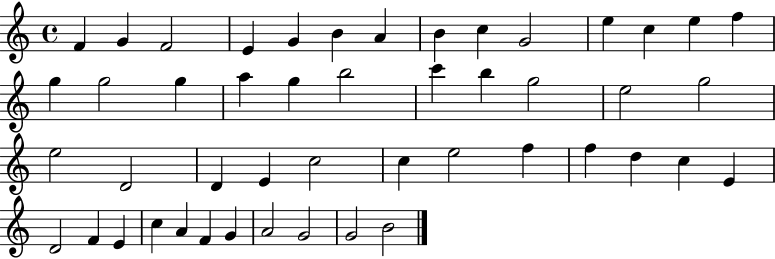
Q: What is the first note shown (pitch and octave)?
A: F4